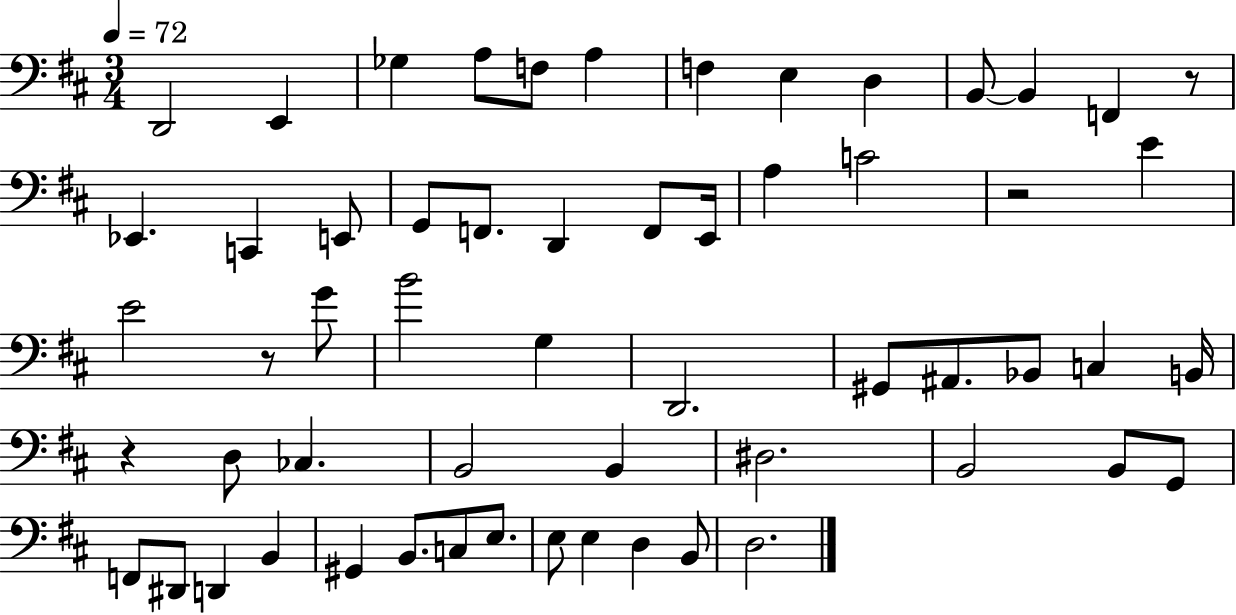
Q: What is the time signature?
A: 3/4